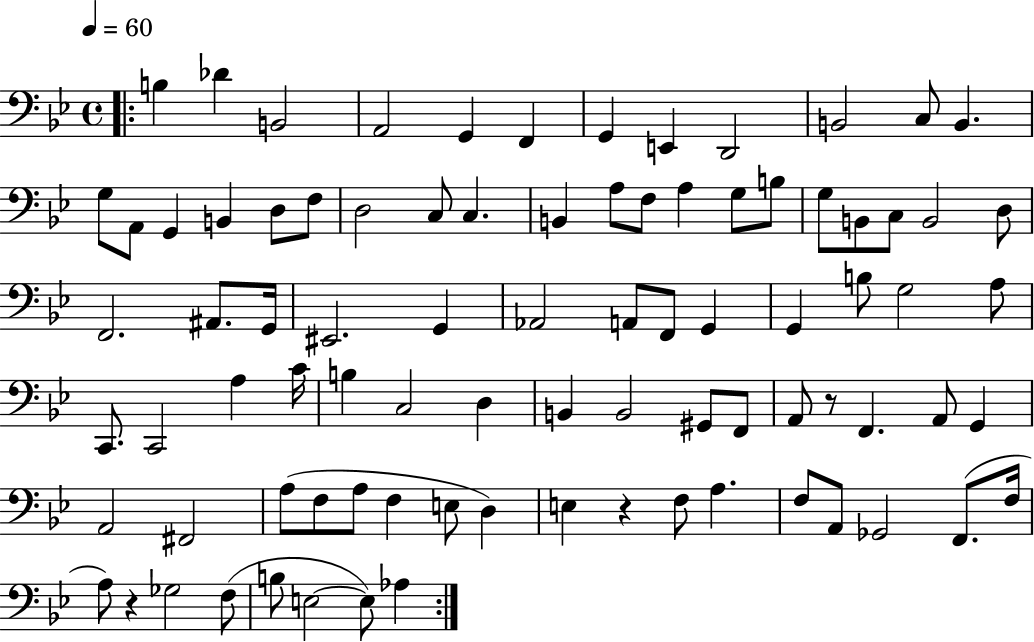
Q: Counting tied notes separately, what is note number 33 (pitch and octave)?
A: F2